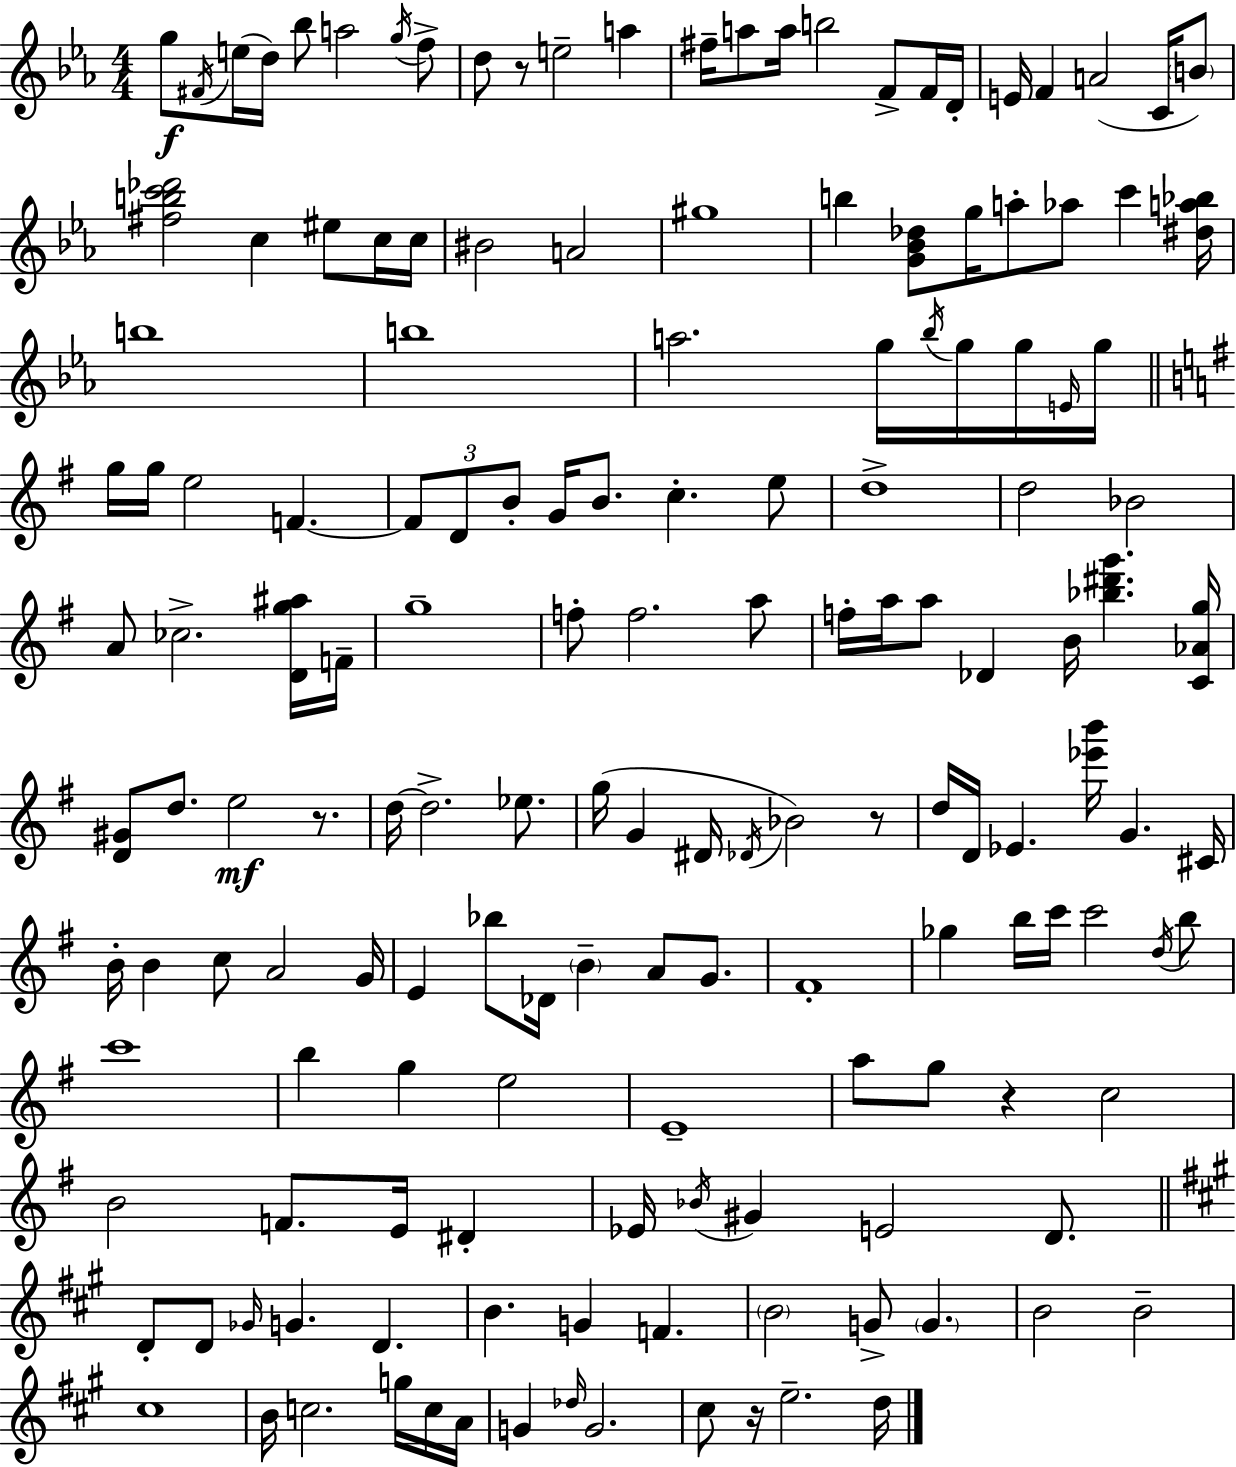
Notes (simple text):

G5/e {F#4/s} E5/s D5/s Bb5/e A5/h {G5/s} F5/e D5/e R/e E5/h A5/q F#5/s A5/e A5/s B5/h F4/e F4/s D4/s E4/s F4/q A4/h C4/s B4/e [F#5,B5,C6,Db6]/h C5/q E#5/e C5/s C5/s B#4/h A4/h G#5/w B5/q [G4,Bb4,Db5]/e G5/s A5/e Ab5/e C6/q [D#5,A5,Bb5]/s B5/w B5/w A5/h. G5/s {Bb5/s} G5/s G5/s {E4/s} G5/s G5/s G5/s E5/h F4/q. 3(F4/e D4/e B4/e) G4/s B4/e. C5/q. E5/e D5/w D5/h Bb4/h A4/e Cb5/h. [D4,G5,A#5]/s F4/s G5/w F5/e F5/h. A5/e F5/s A5/s A5/e Db4/q B4/s [Bb5,D#6,G6]/q. [C4,Ab4,G5]/s [D4,G#4]/e D5/e. E5/h R/e. D5/s D5/h. Eb5/e. G5/s G4/q D#4/s {Db4/s} Bb4/h R/e D5/s D4/s Eb4/q. [Eb6,B6]/s G4/q. C#4/s B4/s B4/q C5/e A4/h G4/s E4/q Bb5/e Db4/s B4/q A4/e G4/e. F#4/w Gb5/q B5/s C6/s C6/h {D5/s} B5/e C6/w B5/q G5/q E5/h E4/w A5/e G5/e R/q C5/h B4/h F4/e. E4/s D#4/q Eb4/s {Bb4/s} G#4/q E4/h D4/e. D4/e D4/e {Gb4/s} G4/q. D4/q. B4/q. G4/q F4/q. B4/h G4/e G4/q. B4/h B4/h C#5/w B4/s C5/h. G5/s C5/s A4/s G4/q {Db5/s} G4/h. C#5/e R/s E5/h. D5/s